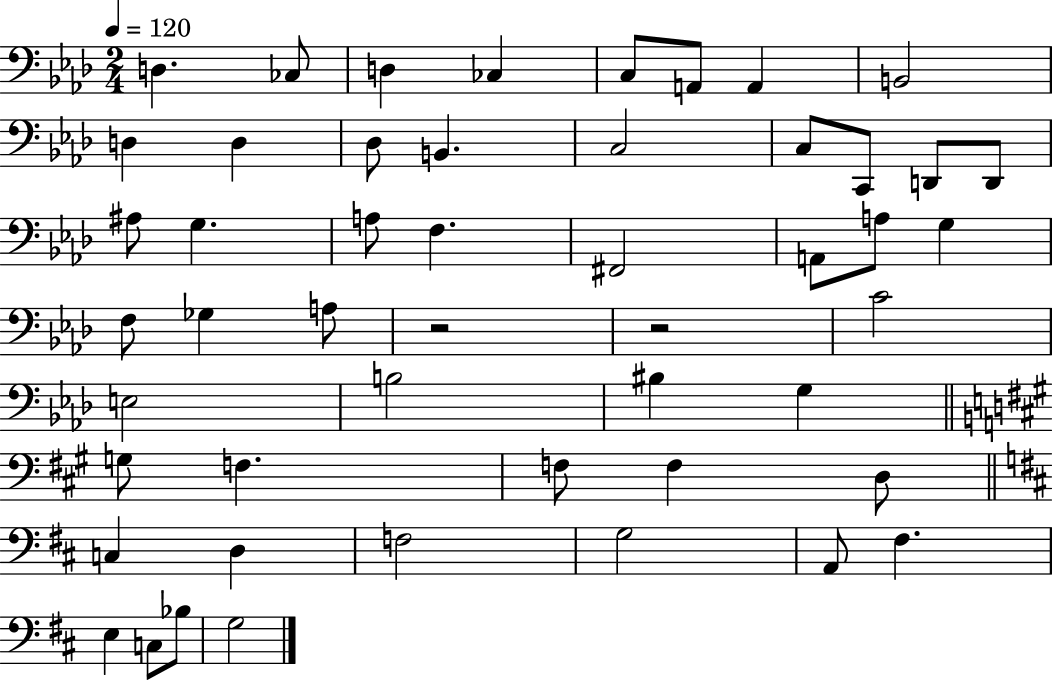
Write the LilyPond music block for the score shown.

{
  \clef bass
  \numericTimeSignature
  \time 2/4
  \key aes \major
  \tempo 4 = 120
  d4. ces8 | d4 ces4 | c8 a,8 a,4 | b,2 | \break d4 d4 | des8 b,4. | c2 | c8 c,8 d,8 d,8 | \break ais8 g4. | a8 f4. | fis,2 | a,8 a8 g4 | \break f8 ges4 a8 | r2 | r2 | c'2 | \break e2 | b2 | bis4 g4 | \bar "||" \break \key a \major g8 f4. | f8 f4 d8 | \bar "||" \break \key d \major c4 d4 | f2 | g2 | a,8 fis4. | \break e4 c8 bes8 | g2 | \bar "|."
}